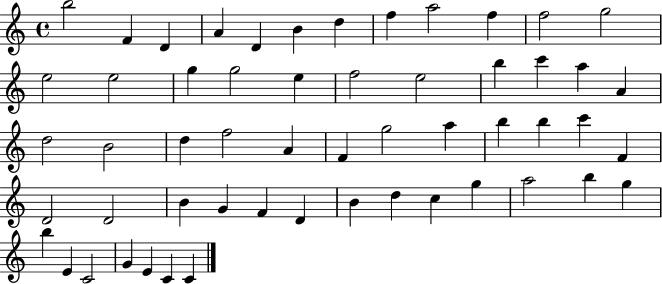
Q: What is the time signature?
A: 4/4